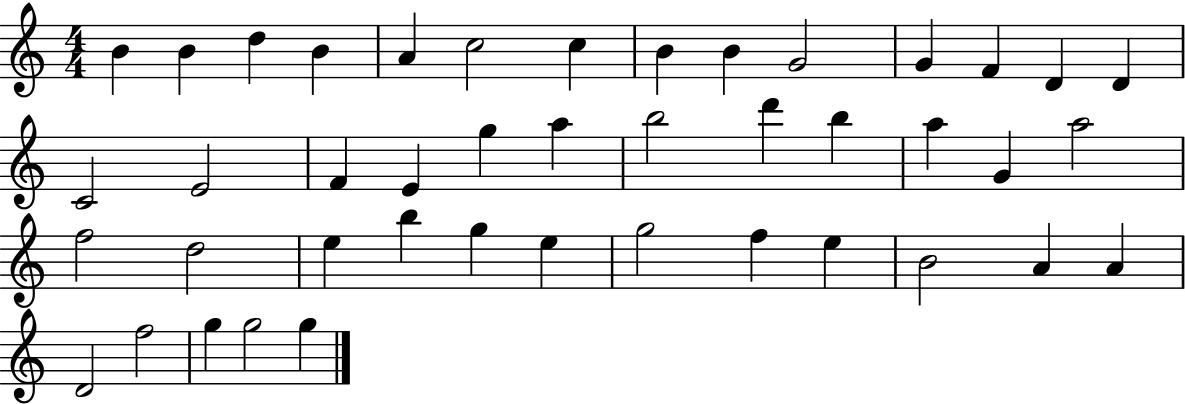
X:1
T:
M:4/4
L:1/8
K:C
B2 B2 d2 B2 | A2 c4 c2 | B2 B2 G4 | G2 F2 D2 D2 |
C4 E4 | F2 E2 g2 a2 | b4 d'2 b2 | a2 G2 a4 |
f4 d4 | e2 b2 g2 e2 | g4 f2 e2 | B4 A2 A2 |
D4 f4 | g2 g4 g2 |]